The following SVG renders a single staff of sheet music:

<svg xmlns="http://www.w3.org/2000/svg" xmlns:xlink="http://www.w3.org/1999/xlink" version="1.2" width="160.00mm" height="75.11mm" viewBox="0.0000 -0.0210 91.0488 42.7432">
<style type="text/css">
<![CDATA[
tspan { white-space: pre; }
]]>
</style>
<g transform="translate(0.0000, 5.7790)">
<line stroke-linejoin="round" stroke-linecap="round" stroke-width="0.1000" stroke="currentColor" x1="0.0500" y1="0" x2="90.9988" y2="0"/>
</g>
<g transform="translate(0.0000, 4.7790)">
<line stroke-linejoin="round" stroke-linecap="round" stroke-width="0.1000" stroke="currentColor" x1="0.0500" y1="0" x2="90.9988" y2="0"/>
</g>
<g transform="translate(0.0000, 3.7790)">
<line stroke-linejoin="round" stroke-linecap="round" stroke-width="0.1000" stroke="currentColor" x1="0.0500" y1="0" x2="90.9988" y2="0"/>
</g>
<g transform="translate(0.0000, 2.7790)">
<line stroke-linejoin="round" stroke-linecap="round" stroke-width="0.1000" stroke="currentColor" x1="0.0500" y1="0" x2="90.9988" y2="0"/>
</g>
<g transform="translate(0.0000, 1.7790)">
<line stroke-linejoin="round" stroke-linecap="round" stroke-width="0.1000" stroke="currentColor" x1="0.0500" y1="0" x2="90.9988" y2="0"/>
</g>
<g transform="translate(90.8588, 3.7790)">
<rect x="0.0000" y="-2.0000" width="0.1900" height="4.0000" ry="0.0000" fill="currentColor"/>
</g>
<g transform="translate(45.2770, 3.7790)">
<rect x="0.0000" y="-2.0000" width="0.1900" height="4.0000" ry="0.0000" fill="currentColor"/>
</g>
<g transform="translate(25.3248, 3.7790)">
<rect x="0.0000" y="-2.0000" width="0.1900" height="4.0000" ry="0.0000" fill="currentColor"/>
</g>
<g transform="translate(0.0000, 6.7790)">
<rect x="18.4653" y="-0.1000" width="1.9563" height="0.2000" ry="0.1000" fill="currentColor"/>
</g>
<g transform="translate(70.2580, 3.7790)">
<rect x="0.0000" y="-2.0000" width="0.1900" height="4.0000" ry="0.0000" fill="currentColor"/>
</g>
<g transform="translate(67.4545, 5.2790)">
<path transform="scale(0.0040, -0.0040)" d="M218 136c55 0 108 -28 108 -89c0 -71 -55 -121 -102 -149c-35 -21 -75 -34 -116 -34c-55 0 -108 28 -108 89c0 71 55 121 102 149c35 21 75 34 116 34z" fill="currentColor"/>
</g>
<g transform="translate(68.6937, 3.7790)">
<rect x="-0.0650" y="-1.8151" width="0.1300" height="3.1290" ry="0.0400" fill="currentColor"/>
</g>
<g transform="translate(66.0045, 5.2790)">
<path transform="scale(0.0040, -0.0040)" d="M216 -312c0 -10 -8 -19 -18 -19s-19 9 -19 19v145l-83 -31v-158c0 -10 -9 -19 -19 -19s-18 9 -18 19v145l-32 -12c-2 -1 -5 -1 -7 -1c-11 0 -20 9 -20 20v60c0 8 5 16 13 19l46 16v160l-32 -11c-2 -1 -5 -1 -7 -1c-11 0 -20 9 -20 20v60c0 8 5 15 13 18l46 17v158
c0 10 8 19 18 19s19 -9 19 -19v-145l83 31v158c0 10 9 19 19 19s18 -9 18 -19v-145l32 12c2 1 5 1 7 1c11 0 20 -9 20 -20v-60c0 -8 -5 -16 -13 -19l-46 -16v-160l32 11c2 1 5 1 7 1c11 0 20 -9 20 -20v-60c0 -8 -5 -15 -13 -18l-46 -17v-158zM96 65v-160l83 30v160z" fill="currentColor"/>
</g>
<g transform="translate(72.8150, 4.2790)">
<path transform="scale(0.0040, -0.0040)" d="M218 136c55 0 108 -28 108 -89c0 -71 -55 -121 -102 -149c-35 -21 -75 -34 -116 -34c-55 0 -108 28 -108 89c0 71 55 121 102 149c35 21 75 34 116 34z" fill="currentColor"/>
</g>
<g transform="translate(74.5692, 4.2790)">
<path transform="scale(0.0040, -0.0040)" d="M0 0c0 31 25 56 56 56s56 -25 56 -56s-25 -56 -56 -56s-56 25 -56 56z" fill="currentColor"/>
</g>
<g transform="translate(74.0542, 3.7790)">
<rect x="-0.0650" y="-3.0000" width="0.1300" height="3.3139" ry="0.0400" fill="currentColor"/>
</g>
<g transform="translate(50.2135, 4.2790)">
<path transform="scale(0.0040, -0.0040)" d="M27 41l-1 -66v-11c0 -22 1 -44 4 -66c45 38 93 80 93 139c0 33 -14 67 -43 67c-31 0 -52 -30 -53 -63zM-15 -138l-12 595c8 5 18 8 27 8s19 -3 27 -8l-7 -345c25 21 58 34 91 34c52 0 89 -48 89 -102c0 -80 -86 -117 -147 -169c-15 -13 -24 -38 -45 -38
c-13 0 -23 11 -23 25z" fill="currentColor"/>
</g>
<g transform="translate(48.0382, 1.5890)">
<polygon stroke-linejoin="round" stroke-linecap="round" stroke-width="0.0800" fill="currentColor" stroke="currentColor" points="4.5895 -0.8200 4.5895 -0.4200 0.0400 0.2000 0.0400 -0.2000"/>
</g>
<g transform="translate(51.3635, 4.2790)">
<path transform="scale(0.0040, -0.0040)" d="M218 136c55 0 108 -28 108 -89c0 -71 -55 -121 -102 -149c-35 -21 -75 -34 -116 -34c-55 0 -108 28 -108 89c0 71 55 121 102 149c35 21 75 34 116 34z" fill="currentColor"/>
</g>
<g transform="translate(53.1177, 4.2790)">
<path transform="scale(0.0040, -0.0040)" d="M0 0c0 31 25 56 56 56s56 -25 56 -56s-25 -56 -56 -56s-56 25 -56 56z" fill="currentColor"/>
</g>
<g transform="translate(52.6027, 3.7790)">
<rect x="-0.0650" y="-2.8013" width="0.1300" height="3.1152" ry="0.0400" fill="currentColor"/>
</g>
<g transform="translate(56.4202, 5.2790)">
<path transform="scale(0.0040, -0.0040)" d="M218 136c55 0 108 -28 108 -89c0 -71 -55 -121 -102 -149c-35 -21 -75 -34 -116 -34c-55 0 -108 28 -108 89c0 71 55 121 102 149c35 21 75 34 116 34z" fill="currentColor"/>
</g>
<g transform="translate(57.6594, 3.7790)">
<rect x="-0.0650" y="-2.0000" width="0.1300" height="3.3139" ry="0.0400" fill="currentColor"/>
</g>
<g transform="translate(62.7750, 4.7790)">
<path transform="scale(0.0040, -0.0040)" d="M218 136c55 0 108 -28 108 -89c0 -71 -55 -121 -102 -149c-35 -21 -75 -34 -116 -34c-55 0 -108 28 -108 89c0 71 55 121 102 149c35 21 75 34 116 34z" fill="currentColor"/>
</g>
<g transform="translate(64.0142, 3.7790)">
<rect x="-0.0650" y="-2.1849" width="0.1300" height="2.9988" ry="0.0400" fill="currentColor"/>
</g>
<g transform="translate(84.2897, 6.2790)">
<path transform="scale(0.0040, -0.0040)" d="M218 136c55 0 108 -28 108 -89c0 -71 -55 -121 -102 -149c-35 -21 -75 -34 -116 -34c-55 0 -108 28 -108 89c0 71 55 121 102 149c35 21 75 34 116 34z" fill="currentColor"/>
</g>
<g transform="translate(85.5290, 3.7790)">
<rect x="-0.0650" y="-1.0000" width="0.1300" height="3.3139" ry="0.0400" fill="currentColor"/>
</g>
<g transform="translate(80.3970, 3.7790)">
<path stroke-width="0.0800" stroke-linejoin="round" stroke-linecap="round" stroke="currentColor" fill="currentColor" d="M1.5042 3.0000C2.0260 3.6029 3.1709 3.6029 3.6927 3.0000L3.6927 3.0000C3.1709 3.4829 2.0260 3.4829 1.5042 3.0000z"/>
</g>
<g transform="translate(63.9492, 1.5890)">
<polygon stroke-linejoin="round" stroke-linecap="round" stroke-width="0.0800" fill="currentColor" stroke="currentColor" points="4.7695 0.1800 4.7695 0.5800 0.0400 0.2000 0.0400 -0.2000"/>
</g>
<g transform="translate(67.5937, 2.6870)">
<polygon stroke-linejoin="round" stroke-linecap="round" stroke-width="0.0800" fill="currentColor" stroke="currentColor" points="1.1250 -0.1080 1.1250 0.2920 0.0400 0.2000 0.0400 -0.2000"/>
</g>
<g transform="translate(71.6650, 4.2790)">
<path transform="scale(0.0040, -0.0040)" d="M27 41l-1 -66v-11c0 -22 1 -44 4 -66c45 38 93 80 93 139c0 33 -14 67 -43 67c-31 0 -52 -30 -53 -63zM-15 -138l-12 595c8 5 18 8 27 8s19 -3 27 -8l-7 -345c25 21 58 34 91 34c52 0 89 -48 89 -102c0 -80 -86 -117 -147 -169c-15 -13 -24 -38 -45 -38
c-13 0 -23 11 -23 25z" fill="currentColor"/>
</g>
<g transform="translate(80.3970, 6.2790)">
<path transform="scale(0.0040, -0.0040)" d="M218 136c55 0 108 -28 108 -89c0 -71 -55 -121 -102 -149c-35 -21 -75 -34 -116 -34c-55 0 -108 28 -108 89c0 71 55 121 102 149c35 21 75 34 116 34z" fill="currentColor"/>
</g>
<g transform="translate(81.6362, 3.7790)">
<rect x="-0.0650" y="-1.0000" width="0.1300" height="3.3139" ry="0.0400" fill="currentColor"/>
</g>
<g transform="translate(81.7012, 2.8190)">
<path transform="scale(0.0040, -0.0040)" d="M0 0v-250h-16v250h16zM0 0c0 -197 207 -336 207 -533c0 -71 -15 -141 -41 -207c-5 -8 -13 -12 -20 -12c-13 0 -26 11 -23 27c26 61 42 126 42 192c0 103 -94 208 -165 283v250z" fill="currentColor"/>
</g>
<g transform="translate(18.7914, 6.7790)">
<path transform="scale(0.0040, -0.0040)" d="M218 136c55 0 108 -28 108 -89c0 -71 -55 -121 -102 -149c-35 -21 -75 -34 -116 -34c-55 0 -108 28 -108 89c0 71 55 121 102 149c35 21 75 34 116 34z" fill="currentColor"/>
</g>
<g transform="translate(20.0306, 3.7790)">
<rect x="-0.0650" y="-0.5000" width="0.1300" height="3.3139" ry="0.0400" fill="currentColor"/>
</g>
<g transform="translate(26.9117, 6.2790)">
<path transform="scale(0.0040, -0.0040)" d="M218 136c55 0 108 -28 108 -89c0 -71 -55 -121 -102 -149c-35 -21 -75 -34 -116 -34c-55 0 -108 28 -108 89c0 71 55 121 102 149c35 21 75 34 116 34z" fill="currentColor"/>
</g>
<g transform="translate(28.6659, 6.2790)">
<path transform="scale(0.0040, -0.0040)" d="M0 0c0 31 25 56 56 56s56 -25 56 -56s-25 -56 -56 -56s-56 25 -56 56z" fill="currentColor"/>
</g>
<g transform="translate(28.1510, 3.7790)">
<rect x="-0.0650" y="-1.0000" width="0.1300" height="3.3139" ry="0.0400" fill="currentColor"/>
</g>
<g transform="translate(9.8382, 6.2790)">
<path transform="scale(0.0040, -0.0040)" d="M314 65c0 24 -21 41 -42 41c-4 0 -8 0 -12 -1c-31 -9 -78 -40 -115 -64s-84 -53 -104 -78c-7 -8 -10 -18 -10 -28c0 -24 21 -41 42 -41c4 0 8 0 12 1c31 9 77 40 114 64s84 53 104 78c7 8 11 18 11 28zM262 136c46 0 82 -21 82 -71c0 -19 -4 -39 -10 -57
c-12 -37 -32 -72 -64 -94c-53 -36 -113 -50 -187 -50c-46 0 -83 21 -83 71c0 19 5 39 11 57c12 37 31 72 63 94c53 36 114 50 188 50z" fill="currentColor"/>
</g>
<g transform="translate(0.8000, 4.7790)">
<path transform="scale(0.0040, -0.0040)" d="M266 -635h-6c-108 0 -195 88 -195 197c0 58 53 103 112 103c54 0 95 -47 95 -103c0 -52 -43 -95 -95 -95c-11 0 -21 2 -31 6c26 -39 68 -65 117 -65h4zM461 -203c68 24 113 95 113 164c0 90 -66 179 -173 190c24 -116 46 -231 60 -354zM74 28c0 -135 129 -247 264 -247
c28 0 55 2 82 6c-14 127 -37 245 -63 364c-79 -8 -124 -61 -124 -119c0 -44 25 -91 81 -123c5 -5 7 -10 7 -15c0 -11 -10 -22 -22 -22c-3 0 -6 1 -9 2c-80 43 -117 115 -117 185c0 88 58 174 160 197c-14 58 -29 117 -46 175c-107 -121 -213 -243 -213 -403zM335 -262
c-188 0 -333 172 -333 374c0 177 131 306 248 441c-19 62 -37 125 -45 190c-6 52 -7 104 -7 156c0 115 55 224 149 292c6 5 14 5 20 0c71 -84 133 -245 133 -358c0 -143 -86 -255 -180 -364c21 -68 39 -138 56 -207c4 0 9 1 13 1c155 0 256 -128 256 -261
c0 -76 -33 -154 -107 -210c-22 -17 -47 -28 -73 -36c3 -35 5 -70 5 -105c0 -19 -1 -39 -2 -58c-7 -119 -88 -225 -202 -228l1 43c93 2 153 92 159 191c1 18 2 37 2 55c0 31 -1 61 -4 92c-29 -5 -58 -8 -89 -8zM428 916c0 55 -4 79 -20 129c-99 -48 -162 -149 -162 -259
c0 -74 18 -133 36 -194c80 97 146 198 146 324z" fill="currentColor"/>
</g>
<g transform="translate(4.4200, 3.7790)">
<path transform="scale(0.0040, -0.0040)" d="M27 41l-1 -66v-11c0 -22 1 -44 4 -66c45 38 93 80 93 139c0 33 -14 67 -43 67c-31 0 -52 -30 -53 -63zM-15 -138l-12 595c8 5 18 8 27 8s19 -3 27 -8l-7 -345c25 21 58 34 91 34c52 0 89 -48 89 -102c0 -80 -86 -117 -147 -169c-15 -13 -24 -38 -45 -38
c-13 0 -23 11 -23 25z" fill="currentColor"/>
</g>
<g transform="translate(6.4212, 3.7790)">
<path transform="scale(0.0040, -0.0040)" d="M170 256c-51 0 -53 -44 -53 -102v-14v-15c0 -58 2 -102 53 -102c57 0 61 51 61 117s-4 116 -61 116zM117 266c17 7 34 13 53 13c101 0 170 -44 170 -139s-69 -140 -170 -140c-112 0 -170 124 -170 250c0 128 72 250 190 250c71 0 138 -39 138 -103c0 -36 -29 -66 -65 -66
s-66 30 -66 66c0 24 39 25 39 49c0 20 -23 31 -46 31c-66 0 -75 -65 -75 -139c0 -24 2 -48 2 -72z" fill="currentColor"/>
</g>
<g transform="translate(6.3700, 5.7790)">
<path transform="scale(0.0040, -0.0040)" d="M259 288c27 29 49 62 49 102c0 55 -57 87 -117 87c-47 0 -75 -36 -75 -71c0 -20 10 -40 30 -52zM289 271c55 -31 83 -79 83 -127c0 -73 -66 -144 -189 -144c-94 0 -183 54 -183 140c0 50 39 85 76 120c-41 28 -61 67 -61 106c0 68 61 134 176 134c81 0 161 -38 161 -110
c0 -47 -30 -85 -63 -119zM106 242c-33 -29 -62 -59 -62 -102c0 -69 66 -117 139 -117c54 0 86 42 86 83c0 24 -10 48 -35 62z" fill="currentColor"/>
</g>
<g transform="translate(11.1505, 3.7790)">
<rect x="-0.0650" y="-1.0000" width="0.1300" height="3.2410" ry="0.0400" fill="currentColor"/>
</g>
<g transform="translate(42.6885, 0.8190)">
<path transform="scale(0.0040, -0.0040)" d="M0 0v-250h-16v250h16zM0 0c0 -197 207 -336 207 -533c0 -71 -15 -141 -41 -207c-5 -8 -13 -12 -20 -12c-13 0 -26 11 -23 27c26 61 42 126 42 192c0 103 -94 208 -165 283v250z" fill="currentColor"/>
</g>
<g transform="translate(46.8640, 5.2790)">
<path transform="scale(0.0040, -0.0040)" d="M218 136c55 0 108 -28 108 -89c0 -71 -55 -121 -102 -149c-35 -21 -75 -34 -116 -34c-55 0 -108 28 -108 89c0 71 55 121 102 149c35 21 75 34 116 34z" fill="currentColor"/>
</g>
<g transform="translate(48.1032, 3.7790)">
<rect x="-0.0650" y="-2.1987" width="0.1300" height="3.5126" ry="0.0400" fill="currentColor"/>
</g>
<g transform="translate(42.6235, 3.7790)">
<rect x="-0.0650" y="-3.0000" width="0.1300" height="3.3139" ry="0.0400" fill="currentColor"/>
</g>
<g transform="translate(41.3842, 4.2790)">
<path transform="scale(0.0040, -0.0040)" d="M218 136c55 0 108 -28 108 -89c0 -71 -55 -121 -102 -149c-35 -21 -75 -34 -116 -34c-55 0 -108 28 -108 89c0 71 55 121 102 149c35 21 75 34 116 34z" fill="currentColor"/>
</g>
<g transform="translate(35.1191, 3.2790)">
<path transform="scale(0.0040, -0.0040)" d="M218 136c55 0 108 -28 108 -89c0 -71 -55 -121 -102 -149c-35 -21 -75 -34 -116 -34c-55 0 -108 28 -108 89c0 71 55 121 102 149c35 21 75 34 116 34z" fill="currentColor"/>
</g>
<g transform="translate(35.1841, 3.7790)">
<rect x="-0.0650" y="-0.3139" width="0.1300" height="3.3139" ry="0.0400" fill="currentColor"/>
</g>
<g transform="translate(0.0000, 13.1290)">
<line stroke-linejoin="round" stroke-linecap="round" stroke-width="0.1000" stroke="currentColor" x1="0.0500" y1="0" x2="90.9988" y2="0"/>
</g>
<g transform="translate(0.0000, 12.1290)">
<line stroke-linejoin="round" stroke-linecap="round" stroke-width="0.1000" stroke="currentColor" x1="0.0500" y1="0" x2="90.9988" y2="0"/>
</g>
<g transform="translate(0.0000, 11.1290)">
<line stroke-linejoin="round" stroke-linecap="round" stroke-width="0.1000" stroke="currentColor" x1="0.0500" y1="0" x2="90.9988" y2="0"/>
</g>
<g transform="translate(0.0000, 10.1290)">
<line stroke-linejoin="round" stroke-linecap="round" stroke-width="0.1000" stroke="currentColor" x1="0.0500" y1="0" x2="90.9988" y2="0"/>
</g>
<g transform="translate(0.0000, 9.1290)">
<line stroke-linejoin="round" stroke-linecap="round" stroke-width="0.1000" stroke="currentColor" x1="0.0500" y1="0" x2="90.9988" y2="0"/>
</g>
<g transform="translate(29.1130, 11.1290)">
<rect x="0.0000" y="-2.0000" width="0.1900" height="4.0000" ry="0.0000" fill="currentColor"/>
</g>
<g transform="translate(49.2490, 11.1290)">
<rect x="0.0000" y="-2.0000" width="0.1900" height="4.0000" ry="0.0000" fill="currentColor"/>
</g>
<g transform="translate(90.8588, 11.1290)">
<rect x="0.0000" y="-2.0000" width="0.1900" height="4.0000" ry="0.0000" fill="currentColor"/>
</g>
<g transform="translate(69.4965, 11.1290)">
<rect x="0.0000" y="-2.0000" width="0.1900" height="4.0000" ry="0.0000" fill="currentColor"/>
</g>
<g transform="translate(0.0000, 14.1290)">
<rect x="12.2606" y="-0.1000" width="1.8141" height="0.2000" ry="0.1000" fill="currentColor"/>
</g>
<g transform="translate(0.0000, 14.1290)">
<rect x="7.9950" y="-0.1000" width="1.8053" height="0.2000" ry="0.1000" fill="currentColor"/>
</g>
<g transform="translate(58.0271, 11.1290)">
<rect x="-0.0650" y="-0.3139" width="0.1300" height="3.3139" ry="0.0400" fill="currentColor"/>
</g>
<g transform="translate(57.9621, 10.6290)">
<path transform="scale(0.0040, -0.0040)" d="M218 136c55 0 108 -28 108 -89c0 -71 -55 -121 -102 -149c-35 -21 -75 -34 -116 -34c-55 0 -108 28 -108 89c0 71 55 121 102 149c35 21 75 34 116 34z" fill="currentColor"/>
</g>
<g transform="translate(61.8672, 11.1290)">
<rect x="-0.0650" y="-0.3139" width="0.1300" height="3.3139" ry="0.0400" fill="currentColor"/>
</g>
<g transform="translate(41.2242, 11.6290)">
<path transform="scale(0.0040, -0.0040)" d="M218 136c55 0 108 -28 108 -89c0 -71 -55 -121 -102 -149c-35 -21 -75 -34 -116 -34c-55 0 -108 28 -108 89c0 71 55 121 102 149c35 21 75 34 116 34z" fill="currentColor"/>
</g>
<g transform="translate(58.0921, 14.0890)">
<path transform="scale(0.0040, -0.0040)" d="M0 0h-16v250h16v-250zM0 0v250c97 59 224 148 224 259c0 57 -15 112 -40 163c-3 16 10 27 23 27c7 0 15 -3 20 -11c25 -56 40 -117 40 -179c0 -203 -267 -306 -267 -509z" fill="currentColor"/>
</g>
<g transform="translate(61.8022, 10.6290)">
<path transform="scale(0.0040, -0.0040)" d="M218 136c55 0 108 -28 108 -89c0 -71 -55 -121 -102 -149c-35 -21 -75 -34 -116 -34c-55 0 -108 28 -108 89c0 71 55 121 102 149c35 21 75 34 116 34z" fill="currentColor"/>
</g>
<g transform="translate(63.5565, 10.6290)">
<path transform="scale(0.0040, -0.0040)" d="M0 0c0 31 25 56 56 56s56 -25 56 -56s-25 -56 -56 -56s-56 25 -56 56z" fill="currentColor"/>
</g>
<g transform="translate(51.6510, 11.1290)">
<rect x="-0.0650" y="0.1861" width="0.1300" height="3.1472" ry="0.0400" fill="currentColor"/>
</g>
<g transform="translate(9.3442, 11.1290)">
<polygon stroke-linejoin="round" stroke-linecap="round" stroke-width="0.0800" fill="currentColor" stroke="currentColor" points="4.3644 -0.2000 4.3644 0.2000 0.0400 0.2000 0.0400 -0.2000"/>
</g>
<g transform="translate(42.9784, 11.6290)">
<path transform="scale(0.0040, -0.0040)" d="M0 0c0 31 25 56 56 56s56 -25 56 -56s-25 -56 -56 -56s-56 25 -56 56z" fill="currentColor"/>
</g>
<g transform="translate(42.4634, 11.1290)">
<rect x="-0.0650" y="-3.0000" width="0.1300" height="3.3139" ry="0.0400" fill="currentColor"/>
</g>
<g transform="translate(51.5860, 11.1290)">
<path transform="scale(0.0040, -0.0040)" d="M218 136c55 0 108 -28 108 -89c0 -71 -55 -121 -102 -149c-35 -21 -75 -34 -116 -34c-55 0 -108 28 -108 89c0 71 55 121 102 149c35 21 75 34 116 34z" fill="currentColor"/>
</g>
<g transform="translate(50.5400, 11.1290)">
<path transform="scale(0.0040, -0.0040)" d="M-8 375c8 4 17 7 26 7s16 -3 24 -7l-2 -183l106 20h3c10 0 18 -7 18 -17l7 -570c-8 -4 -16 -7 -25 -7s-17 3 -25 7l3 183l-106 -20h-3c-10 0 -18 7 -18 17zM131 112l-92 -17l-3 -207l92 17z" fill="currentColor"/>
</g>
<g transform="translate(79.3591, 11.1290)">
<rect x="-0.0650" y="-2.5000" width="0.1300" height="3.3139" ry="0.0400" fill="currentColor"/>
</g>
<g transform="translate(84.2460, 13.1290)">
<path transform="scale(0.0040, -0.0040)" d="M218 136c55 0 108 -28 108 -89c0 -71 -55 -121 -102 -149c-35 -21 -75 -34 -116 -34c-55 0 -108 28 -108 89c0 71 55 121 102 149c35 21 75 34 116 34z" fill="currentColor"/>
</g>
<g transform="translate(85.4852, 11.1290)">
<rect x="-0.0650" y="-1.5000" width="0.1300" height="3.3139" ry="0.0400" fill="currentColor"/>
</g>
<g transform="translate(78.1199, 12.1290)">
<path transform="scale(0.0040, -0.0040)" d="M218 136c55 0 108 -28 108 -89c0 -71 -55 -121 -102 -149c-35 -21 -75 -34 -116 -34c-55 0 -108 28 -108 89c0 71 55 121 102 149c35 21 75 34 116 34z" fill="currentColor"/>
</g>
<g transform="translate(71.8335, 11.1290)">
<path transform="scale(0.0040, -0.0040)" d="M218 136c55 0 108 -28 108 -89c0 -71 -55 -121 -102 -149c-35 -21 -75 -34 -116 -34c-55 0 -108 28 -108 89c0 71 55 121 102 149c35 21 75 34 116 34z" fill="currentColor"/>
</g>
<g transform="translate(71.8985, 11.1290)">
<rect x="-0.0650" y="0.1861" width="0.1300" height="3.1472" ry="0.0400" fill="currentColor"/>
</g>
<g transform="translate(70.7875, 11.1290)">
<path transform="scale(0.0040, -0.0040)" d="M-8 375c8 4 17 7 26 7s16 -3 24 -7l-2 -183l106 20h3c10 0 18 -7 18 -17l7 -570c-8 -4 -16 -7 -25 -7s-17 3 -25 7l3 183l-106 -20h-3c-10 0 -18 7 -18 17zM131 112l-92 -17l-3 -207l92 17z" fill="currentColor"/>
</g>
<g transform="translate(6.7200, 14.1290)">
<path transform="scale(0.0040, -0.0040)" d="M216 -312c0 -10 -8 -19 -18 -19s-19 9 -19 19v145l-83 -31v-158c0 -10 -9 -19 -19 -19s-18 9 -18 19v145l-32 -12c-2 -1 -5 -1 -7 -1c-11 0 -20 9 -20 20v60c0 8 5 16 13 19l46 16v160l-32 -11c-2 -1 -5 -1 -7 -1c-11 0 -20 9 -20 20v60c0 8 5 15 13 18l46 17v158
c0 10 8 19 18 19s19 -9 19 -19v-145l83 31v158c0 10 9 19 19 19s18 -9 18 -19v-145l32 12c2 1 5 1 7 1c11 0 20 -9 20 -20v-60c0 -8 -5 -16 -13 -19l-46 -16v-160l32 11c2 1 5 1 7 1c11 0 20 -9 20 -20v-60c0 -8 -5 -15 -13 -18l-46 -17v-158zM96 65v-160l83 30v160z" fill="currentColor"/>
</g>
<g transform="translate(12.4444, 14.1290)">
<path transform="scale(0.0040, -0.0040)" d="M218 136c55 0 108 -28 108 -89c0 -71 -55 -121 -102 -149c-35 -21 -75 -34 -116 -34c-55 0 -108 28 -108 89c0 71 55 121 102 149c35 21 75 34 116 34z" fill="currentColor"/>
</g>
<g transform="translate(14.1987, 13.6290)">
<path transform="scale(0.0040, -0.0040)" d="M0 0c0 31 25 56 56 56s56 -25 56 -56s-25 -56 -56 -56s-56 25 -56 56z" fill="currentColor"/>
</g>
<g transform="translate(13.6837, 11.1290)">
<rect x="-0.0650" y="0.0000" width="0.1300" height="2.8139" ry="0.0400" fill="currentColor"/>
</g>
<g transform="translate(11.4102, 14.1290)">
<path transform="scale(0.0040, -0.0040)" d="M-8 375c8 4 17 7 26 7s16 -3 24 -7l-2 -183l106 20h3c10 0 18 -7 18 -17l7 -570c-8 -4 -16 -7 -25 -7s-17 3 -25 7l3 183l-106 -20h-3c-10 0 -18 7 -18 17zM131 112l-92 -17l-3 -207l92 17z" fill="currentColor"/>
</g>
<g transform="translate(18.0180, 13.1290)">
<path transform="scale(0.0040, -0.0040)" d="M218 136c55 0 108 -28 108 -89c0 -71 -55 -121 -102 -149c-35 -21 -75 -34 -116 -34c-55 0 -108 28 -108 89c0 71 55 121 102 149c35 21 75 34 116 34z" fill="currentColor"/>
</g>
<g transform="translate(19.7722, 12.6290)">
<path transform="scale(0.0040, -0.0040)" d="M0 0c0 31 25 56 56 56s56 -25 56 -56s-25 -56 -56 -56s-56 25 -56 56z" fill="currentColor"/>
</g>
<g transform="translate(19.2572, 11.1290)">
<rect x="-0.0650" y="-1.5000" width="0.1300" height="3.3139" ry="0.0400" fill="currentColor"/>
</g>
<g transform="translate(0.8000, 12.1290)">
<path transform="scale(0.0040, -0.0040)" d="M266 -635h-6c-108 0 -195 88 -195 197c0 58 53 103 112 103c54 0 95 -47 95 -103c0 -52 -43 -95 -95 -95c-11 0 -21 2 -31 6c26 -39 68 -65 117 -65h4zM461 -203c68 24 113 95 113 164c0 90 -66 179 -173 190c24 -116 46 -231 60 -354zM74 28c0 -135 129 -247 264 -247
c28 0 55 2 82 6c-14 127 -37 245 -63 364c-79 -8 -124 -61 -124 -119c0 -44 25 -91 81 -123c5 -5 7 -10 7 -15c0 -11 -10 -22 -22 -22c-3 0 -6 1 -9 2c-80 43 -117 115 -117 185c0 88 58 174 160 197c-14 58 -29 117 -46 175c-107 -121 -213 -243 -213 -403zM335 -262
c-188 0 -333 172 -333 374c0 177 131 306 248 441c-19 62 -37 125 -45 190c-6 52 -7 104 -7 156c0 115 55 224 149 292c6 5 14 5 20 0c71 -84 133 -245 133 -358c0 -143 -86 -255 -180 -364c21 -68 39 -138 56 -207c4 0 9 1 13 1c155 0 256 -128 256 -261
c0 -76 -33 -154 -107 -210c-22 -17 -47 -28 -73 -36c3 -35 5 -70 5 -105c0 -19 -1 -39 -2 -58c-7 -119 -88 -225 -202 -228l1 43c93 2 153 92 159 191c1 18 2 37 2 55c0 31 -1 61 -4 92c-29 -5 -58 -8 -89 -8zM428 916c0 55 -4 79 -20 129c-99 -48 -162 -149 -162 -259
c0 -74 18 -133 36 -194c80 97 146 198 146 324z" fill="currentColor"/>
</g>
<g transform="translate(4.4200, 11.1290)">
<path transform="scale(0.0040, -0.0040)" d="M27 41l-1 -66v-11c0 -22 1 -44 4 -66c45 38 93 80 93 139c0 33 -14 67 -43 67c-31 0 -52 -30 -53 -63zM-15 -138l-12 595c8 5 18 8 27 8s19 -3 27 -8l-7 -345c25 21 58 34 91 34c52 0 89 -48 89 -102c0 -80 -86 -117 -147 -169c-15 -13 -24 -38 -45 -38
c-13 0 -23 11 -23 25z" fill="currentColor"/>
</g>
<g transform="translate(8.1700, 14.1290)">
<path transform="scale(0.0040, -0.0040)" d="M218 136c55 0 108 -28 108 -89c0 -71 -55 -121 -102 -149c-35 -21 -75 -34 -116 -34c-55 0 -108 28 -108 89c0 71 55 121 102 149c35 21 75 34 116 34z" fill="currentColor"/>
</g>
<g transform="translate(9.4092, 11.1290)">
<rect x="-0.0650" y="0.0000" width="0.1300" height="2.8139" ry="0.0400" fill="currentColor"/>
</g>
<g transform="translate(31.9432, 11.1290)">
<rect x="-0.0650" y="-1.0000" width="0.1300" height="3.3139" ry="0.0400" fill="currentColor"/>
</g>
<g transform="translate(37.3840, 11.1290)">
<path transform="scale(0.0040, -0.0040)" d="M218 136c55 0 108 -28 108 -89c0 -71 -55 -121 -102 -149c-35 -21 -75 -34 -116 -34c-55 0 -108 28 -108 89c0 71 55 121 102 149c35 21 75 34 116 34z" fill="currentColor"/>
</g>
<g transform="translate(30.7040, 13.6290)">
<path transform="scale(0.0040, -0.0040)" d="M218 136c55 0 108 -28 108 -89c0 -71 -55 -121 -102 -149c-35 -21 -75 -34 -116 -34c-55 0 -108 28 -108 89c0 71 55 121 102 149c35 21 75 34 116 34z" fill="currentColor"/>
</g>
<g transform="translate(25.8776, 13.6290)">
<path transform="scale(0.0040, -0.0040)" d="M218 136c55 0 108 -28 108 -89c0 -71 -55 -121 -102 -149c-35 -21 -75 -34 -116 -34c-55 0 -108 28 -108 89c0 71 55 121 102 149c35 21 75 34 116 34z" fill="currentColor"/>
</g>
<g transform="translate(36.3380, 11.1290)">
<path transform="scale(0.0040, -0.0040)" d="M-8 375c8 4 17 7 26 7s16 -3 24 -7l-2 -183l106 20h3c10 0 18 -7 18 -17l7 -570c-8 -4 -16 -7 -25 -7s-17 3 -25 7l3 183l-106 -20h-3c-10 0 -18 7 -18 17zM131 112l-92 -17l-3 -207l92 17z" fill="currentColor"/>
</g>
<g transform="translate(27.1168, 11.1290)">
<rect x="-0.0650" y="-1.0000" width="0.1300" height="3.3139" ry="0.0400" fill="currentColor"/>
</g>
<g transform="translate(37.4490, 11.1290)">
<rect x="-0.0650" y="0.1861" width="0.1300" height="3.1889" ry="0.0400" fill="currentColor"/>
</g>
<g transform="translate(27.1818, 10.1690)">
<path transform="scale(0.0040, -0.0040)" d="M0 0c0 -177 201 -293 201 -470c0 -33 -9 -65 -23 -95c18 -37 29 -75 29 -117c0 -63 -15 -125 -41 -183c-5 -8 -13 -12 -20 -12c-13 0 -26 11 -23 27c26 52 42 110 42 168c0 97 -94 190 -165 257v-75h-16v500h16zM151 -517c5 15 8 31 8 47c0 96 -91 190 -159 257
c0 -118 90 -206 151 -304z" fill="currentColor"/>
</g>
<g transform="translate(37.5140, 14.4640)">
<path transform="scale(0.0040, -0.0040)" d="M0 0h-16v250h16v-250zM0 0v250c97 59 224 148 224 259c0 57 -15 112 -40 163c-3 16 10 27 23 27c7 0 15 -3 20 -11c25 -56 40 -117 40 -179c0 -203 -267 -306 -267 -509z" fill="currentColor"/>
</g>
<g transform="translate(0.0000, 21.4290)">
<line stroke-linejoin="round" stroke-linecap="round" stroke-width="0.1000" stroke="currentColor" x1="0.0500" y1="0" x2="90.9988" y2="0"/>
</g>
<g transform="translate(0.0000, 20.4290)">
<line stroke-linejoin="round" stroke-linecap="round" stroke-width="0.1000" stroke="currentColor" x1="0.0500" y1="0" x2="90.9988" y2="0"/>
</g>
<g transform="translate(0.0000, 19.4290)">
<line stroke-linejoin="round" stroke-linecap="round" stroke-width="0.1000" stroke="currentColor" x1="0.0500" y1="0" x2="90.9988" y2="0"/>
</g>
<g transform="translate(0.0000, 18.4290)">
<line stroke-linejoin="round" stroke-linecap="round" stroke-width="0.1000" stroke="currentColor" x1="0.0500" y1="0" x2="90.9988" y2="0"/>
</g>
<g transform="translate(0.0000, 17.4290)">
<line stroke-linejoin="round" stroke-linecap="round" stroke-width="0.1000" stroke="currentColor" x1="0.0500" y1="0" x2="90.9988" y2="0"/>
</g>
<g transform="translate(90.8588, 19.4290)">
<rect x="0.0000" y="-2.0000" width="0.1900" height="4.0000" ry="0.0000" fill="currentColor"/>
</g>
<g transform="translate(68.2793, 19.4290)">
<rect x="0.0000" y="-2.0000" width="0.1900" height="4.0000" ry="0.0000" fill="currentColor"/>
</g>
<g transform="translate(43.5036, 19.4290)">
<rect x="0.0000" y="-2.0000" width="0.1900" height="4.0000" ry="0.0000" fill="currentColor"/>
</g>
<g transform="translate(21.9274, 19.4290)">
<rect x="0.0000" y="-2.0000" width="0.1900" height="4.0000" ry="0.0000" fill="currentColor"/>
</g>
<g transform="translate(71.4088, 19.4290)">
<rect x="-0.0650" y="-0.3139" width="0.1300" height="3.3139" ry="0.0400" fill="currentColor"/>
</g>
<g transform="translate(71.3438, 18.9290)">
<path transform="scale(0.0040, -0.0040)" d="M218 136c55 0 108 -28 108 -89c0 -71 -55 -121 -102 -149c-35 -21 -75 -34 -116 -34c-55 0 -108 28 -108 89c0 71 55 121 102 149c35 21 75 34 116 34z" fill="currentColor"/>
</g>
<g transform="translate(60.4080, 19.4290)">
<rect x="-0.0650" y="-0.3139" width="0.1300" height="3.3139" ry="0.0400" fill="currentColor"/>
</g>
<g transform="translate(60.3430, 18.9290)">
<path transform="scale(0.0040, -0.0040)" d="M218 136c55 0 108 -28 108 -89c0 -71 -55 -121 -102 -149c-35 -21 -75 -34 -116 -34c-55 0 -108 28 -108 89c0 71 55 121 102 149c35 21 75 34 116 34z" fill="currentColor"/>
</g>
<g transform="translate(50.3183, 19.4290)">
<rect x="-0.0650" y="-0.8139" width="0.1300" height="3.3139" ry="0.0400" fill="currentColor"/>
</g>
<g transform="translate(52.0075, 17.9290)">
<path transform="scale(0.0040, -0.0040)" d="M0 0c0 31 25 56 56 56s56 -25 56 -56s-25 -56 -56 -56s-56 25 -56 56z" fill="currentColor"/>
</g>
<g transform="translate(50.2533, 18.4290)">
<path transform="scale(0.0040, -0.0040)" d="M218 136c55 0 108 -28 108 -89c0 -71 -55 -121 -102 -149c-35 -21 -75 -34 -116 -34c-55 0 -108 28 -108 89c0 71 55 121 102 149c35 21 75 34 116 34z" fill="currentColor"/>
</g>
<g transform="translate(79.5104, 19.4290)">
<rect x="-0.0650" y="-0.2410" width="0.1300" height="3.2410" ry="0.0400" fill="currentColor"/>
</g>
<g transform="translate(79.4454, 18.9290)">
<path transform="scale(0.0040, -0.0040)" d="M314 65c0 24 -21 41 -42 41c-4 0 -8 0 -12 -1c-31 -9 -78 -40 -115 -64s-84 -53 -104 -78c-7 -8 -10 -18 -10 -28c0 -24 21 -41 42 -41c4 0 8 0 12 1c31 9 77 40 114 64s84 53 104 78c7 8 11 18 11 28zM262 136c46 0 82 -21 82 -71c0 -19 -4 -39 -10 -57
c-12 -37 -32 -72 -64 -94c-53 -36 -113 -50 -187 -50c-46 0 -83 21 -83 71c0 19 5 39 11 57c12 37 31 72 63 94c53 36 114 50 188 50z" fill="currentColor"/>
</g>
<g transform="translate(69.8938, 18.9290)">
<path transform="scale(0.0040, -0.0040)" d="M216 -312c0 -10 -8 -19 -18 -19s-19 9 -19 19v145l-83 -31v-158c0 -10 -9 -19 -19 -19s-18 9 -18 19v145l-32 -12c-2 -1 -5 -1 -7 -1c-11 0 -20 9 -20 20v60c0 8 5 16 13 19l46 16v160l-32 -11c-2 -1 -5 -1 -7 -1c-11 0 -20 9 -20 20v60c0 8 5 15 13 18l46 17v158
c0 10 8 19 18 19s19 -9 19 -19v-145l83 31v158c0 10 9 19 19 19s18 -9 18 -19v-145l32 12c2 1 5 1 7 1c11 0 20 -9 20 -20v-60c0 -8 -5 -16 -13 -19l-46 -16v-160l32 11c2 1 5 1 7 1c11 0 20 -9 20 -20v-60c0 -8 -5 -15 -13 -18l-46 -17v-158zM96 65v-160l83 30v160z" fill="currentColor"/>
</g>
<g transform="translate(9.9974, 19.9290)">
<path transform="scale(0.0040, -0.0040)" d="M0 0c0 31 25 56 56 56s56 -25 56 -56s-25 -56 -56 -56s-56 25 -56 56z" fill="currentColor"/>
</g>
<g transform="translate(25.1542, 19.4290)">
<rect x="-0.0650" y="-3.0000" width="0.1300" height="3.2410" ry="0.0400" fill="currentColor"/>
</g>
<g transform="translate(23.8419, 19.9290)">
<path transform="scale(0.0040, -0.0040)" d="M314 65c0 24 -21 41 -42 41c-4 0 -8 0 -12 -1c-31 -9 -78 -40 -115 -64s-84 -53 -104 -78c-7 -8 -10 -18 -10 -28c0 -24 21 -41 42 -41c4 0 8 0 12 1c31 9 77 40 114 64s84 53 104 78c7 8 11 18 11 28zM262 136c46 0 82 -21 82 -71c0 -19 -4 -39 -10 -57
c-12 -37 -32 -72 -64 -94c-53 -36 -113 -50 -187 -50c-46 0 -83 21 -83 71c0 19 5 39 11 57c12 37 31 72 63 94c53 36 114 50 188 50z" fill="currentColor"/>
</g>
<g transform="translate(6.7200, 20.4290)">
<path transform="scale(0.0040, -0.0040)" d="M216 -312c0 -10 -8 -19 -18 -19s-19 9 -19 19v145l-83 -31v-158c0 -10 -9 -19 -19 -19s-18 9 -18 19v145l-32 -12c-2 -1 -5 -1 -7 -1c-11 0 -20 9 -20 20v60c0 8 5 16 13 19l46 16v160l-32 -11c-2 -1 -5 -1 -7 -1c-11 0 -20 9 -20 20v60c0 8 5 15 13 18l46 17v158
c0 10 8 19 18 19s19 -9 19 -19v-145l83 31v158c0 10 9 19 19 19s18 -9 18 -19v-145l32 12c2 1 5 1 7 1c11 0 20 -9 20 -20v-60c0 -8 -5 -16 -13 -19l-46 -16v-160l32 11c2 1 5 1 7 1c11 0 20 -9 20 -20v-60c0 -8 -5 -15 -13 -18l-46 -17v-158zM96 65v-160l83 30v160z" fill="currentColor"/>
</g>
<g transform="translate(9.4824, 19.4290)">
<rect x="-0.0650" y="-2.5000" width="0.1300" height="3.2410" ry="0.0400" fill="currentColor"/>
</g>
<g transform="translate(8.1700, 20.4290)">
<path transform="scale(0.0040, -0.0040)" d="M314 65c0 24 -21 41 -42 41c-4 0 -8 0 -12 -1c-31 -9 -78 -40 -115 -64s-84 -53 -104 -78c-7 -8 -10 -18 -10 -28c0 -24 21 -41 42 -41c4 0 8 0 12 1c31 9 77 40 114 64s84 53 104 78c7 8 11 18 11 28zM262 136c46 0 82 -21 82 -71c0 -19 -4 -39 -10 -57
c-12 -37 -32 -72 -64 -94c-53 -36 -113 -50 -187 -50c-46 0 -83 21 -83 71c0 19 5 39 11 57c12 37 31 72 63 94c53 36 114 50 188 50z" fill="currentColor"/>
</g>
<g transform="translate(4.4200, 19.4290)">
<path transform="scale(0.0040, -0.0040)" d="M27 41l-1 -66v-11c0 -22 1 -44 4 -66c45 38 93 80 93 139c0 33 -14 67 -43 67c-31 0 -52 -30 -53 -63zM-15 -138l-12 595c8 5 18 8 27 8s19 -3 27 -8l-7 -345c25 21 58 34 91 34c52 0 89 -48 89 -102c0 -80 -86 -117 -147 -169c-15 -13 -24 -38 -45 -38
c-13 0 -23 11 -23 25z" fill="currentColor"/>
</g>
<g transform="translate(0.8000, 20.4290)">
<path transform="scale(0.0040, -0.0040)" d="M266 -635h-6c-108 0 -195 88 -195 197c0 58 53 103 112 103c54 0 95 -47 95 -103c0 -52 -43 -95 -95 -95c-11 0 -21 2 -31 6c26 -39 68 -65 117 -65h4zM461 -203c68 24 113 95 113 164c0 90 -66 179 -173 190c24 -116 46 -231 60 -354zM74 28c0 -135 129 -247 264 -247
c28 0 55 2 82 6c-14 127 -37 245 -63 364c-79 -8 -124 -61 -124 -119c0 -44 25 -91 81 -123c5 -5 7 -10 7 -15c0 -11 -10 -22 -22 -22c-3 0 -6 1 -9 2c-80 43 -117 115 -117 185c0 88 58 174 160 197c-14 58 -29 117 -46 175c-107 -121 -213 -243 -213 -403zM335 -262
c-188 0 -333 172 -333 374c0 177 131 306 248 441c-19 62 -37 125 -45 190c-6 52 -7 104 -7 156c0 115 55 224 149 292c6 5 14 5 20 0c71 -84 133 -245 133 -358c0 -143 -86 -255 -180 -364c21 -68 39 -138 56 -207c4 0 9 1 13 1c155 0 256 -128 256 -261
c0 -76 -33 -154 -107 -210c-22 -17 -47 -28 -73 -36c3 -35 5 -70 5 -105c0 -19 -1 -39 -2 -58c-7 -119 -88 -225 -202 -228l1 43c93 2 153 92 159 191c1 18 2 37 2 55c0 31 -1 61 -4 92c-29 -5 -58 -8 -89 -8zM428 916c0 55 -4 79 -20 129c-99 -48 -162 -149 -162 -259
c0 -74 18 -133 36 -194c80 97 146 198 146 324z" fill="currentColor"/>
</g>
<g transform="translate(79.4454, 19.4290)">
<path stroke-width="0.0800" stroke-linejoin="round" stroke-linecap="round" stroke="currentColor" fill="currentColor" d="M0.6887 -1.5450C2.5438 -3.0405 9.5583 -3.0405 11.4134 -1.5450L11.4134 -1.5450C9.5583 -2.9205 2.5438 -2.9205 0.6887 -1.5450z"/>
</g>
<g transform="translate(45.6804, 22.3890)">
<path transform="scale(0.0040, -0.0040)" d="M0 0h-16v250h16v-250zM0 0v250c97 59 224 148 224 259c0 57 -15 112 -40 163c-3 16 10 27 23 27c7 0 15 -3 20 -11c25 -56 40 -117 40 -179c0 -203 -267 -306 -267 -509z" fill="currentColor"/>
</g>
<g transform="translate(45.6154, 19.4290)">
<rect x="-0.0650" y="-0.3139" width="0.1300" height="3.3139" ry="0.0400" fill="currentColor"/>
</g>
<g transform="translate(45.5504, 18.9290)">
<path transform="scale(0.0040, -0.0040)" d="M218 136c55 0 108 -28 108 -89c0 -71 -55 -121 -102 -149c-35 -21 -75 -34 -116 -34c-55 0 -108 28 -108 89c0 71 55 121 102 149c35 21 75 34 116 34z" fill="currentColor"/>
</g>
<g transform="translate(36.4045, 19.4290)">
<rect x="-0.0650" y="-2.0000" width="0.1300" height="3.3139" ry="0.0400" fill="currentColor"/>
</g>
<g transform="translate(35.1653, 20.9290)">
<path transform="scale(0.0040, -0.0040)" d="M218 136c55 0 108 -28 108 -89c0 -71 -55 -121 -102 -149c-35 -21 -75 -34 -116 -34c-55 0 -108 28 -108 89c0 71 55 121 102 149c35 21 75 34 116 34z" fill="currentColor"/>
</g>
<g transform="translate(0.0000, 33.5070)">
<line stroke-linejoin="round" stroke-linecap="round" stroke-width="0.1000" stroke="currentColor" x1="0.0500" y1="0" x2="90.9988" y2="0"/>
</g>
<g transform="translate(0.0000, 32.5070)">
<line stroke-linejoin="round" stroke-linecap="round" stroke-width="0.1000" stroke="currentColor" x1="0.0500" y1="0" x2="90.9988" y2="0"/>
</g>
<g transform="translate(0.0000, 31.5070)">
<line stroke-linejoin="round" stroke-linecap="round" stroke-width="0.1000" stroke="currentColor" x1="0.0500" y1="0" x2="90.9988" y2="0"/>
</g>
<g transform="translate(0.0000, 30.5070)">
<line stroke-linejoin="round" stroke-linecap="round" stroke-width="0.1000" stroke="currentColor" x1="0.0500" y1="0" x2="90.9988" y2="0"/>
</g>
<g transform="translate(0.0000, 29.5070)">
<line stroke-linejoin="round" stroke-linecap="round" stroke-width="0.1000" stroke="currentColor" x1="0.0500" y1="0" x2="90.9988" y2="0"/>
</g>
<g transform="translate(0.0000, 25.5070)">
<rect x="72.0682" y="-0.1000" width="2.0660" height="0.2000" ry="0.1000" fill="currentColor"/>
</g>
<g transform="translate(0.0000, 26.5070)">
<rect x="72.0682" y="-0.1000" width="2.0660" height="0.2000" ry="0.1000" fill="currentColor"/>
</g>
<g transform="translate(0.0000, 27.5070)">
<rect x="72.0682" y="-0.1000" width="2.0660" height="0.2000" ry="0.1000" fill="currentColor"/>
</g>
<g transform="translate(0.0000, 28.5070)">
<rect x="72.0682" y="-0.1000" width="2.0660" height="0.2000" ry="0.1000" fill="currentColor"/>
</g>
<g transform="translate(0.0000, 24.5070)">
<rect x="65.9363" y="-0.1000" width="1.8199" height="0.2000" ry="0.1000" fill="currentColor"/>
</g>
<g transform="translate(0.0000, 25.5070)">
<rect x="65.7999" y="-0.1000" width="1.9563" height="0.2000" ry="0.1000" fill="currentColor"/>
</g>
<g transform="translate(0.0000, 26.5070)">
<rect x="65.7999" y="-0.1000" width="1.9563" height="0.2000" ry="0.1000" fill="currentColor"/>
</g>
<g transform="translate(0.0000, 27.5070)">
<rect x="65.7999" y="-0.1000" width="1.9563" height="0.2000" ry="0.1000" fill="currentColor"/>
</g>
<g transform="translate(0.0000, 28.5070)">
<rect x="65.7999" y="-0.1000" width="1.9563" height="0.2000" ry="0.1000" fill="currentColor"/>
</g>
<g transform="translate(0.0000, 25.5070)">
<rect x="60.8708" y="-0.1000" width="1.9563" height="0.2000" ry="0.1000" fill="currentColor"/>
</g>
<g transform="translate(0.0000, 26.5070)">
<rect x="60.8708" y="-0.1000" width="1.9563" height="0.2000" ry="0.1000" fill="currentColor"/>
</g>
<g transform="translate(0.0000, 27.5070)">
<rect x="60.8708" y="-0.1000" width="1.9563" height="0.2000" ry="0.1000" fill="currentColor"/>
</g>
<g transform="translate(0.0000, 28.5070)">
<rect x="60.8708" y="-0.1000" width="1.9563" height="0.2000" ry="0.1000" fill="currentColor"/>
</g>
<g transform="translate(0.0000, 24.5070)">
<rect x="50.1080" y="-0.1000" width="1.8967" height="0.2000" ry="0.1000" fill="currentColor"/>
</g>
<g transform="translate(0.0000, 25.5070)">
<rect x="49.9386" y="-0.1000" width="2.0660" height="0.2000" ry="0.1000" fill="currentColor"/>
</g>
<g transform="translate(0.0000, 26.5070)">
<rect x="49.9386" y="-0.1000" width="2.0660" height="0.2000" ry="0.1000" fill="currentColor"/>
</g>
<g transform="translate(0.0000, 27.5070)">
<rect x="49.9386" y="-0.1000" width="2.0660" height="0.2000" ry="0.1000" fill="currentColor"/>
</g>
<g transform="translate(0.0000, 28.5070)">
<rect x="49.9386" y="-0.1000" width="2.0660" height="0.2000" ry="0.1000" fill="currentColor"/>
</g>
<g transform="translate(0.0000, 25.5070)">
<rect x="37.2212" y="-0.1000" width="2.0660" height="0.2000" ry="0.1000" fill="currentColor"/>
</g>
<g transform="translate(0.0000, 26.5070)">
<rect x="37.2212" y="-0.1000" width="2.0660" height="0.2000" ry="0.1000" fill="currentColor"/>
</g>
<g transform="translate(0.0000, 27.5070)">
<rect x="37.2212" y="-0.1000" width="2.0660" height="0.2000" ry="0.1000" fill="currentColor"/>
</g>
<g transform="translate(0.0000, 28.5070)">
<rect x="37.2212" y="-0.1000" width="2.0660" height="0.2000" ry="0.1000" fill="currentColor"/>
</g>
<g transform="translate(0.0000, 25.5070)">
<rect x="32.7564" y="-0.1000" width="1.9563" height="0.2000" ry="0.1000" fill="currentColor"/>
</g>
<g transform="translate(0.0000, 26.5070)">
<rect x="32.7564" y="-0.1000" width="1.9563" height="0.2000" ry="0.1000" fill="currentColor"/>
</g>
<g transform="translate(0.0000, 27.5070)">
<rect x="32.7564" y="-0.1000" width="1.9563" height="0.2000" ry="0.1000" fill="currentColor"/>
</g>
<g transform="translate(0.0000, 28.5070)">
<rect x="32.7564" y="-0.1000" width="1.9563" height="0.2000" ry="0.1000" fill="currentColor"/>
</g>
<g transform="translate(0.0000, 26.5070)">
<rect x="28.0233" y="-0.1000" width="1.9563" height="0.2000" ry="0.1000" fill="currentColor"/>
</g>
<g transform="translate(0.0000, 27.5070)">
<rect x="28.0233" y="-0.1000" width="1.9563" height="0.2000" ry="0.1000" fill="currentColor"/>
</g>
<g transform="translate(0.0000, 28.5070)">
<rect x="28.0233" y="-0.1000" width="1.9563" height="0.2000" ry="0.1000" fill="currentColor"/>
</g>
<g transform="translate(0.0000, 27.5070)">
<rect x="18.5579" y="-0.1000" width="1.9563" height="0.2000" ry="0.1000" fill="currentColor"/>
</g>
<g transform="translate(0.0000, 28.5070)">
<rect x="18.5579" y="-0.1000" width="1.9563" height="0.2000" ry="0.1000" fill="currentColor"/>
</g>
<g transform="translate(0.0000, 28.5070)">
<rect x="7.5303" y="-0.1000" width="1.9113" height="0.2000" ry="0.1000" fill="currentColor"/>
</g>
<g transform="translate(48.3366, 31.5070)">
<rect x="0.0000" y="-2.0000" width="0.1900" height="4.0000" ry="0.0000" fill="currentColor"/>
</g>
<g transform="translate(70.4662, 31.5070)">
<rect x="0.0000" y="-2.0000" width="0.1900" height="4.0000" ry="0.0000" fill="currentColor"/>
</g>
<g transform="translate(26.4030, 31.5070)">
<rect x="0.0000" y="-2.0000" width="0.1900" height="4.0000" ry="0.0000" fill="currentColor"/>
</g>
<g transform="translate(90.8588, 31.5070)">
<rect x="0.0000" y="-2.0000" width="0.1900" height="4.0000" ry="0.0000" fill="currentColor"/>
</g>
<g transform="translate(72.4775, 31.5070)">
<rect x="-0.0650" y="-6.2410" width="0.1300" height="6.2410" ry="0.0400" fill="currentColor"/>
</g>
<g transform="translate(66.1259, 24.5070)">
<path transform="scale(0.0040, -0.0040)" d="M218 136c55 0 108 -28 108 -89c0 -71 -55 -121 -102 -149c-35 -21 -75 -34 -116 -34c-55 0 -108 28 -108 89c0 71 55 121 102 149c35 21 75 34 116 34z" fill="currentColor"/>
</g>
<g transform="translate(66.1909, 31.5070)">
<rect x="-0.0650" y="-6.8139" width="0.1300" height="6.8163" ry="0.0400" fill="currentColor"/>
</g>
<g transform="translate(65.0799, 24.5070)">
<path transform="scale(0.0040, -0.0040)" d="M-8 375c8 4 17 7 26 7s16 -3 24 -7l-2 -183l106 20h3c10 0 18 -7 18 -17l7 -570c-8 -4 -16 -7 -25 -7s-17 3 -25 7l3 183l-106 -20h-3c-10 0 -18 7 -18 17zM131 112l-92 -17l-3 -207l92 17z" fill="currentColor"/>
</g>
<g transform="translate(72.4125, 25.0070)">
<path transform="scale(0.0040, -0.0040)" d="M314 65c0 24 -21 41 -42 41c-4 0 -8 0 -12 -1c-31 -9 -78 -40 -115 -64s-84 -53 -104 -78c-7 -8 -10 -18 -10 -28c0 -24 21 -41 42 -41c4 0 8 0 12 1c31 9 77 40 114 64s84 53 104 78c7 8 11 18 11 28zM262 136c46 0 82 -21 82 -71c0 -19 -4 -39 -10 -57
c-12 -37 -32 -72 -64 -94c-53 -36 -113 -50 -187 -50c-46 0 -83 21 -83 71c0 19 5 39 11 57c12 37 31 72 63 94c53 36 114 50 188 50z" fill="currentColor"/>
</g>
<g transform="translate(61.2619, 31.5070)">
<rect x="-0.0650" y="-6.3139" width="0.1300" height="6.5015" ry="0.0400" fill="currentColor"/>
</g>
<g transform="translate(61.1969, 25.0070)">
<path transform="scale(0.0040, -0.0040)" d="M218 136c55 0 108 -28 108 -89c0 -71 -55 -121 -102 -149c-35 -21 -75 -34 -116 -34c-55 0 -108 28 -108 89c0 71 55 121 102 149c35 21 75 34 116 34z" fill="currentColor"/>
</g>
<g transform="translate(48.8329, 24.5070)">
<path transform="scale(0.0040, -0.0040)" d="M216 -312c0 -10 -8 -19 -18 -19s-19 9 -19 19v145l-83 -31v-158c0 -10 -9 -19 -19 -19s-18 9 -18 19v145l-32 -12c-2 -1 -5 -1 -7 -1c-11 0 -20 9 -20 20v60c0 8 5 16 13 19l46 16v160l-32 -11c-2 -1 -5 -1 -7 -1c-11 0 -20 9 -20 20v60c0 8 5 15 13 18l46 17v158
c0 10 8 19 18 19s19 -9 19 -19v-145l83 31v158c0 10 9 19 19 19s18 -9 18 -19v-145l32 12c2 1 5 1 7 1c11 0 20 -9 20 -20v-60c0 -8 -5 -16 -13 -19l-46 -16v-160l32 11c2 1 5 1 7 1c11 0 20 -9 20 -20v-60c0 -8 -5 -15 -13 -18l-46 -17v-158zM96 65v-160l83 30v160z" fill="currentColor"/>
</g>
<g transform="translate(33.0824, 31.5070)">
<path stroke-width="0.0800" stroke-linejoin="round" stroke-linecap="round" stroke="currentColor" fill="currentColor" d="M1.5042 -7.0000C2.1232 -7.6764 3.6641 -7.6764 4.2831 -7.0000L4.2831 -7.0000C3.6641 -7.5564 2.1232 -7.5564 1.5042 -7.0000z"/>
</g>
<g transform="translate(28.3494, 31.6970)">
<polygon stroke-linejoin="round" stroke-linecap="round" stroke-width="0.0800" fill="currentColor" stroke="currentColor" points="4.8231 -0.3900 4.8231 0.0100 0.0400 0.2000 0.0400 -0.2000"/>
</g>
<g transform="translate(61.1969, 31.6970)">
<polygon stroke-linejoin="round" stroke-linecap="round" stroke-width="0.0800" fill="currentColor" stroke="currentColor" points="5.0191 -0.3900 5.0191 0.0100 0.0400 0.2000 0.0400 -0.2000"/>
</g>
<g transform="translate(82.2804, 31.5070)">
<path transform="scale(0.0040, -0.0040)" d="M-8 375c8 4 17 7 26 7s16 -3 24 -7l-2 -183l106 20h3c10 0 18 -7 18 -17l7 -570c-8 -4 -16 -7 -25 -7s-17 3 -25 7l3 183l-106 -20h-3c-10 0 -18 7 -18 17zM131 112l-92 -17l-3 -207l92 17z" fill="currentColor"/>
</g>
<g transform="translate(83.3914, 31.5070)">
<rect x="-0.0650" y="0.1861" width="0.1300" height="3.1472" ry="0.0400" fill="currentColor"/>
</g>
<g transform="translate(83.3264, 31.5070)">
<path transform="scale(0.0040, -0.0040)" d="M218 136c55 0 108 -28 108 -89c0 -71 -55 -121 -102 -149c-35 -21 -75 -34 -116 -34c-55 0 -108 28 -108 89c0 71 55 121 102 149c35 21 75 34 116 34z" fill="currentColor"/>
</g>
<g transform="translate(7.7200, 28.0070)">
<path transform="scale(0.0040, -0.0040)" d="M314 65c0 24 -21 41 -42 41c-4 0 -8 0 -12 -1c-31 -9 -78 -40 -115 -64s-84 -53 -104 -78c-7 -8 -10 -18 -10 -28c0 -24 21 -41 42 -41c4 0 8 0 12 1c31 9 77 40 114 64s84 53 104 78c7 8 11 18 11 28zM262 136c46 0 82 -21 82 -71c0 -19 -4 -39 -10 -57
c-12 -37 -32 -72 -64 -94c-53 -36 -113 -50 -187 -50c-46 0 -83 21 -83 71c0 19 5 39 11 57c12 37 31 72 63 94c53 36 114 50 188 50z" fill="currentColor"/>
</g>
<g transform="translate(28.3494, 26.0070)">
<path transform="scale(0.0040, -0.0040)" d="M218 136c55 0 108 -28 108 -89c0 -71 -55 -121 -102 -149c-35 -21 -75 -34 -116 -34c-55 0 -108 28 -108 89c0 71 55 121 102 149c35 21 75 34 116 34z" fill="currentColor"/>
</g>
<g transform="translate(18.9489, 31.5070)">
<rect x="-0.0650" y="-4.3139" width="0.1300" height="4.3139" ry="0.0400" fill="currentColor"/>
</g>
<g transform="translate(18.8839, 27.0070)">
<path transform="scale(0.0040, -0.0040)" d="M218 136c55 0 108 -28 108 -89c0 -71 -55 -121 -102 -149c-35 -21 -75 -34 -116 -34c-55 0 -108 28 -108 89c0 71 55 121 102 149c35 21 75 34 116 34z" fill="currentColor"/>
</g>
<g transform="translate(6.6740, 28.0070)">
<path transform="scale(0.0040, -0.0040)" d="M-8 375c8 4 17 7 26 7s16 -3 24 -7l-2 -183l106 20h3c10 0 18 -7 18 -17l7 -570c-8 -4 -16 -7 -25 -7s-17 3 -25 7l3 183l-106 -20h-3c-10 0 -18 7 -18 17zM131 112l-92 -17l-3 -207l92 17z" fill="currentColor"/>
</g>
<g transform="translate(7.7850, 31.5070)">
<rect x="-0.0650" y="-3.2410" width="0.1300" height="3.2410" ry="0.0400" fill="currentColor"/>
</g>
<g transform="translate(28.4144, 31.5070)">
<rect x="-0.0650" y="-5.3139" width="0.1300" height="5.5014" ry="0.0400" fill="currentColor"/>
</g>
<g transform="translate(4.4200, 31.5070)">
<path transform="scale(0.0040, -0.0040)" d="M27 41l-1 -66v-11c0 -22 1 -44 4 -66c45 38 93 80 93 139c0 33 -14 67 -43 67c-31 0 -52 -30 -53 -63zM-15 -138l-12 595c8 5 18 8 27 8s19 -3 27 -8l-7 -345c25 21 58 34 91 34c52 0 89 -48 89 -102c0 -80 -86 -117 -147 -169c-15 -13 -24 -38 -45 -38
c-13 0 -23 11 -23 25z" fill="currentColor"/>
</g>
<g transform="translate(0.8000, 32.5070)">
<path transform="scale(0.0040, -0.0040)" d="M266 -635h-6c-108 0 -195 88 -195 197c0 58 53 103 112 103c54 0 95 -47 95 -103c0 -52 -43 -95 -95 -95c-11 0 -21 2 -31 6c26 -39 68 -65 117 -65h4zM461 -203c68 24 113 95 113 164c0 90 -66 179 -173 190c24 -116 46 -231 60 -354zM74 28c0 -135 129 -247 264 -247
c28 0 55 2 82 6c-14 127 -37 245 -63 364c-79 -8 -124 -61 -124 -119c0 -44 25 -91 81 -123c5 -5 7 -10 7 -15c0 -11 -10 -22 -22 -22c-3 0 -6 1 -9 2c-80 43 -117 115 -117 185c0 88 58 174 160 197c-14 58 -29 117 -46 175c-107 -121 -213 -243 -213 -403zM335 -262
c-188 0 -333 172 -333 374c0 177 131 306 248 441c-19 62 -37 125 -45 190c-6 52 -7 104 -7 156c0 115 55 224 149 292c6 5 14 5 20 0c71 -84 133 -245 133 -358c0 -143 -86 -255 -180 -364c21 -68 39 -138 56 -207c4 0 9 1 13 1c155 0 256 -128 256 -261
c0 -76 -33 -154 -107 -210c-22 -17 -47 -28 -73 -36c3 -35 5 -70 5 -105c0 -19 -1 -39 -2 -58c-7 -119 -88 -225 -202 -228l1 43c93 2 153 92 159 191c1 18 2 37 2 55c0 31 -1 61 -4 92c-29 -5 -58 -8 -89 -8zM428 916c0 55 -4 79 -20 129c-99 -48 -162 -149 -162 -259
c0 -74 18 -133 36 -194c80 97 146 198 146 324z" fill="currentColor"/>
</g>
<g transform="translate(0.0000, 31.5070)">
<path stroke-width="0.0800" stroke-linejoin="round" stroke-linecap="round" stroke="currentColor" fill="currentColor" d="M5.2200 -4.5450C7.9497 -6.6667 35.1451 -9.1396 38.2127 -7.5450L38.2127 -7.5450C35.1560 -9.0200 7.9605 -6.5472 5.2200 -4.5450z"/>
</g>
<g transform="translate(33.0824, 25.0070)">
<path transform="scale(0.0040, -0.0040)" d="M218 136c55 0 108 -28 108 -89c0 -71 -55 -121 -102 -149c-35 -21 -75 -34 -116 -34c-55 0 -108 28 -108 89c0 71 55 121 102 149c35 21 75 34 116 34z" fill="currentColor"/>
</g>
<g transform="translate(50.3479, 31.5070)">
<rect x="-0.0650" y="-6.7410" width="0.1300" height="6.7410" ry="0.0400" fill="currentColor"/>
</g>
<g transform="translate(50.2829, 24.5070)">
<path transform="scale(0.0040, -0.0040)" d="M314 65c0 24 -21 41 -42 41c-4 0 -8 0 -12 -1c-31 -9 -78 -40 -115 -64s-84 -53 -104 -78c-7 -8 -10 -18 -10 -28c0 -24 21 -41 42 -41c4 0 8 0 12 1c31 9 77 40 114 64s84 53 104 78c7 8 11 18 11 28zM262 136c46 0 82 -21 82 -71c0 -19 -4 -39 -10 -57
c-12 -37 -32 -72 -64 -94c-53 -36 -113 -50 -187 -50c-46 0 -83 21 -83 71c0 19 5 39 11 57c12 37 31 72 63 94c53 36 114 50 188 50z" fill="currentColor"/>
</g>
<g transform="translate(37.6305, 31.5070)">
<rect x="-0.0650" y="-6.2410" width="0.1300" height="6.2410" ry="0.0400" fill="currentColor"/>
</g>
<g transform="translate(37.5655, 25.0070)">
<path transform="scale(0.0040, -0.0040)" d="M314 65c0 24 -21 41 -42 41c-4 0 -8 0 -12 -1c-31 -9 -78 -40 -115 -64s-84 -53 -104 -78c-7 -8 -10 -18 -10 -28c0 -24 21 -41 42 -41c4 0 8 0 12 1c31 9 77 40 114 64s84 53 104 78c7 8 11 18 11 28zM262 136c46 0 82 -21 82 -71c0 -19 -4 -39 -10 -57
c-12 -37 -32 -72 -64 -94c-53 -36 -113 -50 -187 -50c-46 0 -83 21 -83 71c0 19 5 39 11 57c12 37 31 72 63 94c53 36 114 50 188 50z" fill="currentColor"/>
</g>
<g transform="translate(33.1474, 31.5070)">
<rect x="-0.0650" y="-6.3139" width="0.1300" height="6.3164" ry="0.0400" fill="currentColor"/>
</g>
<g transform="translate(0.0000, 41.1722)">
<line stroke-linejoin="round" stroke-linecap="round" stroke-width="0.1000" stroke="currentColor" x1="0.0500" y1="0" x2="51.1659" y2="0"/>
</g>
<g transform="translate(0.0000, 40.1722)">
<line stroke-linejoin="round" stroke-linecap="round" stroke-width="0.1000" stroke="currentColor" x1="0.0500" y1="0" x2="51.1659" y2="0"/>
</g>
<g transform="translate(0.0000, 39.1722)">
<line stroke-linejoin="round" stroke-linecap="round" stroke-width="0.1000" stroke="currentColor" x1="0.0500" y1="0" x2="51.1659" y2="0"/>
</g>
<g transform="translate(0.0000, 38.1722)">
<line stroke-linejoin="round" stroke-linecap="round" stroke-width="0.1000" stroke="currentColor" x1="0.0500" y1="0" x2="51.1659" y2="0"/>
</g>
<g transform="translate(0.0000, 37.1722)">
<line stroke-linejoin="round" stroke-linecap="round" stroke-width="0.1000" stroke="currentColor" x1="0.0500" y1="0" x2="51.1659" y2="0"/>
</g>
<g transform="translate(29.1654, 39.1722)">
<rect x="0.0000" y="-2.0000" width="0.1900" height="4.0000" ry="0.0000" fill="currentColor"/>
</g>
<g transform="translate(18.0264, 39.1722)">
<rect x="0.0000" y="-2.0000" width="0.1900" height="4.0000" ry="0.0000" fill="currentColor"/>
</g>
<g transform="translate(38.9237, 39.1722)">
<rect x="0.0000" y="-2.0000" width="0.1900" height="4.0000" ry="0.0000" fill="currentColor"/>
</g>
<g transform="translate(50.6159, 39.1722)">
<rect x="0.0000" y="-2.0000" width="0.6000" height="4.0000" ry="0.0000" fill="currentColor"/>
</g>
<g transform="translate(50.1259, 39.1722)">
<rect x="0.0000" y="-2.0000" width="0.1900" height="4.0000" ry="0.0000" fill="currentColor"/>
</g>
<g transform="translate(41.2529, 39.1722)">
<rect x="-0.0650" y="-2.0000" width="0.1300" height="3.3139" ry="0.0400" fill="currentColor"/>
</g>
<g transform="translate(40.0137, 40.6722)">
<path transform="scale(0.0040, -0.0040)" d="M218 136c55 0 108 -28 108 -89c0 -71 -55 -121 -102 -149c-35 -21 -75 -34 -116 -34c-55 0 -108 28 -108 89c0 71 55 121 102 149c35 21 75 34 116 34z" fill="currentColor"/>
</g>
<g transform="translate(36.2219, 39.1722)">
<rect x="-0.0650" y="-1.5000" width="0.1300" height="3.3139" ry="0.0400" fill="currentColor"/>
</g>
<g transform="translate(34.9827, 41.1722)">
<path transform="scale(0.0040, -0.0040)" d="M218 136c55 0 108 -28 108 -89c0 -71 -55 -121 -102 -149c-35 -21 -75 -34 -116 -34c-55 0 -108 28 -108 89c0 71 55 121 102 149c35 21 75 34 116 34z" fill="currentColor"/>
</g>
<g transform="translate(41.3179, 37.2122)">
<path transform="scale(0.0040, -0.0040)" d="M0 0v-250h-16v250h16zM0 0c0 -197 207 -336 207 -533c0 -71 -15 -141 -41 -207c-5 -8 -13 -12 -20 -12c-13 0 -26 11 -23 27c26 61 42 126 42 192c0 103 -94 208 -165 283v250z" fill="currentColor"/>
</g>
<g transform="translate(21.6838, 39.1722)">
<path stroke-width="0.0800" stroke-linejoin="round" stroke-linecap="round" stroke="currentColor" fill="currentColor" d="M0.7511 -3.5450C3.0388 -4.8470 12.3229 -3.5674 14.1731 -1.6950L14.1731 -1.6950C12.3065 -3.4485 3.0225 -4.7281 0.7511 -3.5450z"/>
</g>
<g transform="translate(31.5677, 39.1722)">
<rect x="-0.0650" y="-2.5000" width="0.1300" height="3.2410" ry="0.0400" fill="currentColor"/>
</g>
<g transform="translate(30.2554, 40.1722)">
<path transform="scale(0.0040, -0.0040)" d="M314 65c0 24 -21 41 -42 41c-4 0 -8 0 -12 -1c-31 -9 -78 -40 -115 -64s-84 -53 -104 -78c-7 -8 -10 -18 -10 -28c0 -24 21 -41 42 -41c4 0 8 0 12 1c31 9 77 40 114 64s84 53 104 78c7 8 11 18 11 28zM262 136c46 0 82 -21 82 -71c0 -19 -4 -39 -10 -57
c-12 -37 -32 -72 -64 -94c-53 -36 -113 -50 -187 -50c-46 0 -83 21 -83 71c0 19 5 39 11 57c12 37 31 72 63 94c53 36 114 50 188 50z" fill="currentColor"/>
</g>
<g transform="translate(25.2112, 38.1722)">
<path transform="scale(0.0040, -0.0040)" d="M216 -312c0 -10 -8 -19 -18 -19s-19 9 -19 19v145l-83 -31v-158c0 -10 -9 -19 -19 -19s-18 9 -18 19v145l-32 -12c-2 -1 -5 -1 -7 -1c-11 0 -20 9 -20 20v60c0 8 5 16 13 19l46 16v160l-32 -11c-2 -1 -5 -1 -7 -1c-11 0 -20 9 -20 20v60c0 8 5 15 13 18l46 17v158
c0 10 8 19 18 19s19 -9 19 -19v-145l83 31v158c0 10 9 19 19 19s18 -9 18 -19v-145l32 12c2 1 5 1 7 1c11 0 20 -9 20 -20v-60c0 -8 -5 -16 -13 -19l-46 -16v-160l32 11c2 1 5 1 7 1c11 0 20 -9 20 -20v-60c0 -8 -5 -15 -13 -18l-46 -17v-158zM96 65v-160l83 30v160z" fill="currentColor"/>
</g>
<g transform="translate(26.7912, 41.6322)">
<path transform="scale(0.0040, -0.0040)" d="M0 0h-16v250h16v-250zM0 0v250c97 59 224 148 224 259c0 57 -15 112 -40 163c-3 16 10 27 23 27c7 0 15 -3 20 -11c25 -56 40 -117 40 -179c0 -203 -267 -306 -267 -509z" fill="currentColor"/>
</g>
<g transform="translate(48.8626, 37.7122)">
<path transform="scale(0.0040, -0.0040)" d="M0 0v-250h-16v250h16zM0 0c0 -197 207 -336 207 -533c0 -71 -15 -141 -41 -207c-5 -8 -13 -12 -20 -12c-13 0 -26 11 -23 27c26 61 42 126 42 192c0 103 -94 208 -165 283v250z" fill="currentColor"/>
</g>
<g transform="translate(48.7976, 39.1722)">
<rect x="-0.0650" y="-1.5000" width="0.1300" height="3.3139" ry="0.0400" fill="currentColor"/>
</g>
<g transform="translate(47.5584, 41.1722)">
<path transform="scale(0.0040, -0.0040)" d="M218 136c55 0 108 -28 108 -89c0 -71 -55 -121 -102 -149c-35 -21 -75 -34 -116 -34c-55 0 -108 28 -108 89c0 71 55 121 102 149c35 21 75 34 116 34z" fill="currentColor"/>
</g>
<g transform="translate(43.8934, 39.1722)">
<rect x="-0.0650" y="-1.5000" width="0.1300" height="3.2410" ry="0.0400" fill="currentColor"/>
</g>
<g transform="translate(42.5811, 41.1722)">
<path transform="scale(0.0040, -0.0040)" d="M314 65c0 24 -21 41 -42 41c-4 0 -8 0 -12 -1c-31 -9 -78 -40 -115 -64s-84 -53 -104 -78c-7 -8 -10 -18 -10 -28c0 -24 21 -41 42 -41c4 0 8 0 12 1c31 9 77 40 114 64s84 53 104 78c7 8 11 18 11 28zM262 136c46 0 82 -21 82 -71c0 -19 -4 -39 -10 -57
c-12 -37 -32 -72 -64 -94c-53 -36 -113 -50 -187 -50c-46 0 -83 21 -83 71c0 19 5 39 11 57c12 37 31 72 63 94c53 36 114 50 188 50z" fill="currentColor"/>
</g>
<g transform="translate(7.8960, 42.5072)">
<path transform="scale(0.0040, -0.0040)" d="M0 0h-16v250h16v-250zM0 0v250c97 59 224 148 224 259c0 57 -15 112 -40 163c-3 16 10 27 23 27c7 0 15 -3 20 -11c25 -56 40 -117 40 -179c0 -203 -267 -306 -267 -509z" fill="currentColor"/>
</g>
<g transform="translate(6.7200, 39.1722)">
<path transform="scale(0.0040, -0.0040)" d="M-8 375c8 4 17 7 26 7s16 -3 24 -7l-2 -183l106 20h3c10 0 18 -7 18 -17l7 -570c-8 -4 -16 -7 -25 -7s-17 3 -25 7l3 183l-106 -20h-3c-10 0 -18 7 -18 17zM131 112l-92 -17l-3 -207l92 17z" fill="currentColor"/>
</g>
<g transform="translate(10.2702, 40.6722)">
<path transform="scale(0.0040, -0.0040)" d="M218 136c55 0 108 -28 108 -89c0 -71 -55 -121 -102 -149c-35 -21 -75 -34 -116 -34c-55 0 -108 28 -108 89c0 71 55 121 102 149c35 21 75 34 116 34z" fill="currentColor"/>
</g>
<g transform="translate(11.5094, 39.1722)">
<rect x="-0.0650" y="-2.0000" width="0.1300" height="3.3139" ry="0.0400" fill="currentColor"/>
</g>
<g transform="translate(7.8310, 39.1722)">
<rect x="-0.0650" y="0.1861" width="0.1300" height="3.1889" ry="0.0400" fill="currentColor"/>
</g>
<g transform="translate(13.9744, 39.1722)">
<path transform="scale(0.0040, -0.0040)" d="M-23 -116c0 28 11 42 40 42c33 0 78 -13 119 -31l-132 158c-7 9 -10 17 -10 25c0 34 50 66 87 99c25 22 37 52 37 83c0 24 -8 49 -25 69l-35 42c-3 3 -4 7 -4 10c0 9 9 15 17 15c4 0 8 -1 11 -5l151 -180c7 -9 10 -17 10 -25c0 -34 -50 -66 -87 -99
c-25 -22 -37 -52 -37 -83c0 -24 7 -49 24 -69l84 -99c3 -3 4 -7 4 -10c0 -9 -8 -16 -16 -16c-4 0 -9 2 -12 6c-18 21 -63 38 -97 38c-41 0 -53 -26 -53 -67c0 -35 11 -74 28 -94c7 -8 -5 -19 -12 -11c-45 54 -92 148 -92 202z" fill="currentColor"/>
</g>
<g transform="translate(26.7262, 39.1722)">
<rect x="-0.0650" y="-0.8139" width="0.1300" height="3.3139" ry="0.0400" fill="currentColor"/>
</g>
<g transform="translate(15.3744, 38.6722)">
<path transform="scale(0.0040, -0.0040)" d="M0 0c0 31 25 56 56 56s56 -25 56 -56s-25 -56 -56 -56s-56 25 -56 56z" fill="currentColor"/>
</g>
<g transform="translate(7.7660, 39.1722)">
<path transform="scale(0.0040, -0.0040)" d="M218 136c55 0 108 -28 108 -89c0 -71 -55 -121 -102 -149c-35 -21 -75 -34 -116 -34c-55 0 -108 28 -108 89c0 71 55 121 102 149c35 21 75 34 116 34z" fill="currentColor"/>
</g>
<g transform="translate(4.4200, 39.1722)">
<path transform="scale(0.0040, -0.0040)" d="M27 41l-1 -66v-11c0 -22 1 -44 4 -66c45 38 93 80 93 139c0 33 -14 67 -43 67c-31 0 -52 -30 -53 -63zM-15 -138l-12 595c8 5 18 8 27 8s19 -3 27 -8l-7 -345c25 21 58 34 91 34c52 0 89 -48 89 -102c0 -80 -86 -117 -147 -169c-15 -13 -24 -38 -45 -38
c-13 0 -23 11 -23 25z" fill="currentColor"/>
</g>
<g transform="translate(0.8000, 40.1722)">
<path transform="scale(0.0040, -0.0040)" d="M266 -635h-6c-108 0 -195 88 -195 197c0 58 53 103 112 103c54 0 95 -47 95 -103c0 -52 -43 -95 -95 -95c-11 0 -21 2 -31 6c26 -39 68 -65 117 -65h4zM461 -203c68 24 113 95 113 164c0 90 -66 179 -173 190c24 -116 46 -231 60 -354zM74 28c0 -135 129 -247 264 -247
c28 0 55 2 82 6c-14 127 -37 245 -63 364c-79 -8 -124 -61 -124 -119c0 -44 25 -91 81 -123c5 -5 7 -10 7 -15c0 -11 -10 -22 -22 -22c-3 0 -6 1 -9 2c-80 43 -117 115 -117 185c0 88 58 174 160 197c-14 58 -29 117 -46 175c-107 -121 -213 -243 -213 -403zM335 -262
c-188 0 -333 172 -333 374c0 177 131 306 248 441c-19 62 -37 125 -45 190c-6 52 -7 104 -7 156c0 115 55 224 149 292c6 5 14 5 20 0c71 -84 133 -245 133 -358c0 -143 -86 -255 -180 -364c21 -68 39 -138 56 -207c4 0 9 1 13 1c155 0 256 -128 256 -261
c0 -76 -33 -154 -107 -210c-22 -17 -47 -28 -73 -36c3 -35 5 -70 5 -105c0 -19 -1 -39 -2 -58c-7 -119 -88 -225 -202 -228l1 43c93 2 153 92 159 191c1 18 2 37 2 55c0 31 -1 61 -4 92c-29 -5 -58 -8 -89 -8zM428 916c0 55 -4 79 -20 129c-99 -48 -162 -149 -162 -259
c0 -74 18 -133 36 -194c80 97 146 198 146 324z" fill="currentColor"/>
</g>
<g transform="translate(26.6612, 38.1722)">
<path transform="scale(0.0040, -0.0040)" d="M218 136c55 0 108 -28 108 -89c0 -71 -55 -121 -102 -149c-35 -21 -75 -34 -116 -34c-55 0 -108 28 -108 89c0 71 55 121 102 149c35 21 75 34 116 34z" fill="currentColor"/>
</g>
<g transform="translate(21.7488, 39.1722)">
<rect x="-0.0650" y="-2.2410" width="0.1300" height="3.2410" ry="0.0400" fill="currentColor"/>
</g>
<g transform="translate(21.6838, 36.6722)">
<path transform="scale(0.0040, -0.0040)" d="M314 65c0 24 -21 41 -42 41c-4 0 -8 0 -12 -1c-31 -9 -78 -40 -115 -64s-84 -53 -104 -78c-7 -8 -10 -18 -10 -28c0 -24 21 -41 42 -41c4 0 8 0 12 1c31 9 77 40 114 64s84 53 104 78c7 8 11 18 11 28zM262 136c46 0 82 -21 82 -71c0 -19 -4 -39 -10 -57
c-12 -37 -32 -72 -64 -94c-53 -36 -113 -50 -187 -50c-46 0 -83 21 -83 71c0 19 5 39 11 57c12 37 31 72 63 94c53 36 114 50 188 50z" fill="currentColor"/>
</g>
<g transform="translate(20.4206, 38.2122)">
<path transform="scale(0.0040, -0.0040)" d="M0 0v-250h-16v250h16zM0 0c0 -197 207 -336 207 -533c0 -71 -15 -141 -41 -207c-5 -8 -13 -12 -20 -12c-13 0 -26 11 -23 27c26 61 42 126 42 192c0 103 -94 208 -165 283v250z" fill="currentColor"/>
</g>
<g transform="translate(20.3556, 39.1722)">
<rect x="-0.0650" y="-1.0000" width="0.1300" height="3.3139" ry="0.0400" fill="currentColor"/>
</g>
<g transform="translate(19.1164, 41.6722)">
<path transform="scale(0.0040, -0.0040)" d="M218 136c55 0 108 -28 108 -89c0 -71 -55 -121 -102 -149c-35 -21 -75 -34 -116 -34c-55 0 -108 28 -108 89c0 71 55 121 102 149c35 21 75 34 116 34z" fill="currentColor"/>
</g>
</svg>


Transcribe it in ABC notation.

X:1
T:
M:6/8
L:1/8
K:F
D4 C2 | D3 c2 A | F _A3/2 F2 G ^F/2 | _A3 D- D2 |
^C =C3/2 E3 D/2 | D2 =B A3 | =B2 c c3 | =B2 G2 E2 |
^G6 | A4 F2 | c d3 c2 | ^c2 (^c4 |
=b4 d'2 | f' a'- a'4) | ^b'4 a' =b' | a'4 =B2 |
=B F2 z3 | D (g4 ^d | G4 E2) | F E4 E |]